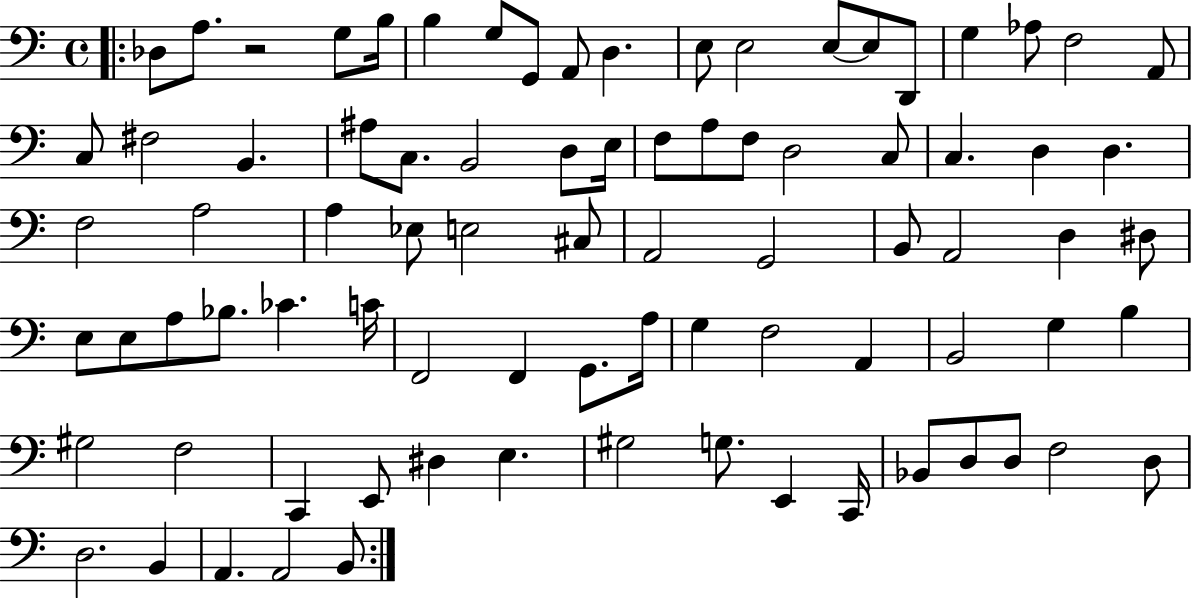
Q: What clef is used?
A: bass